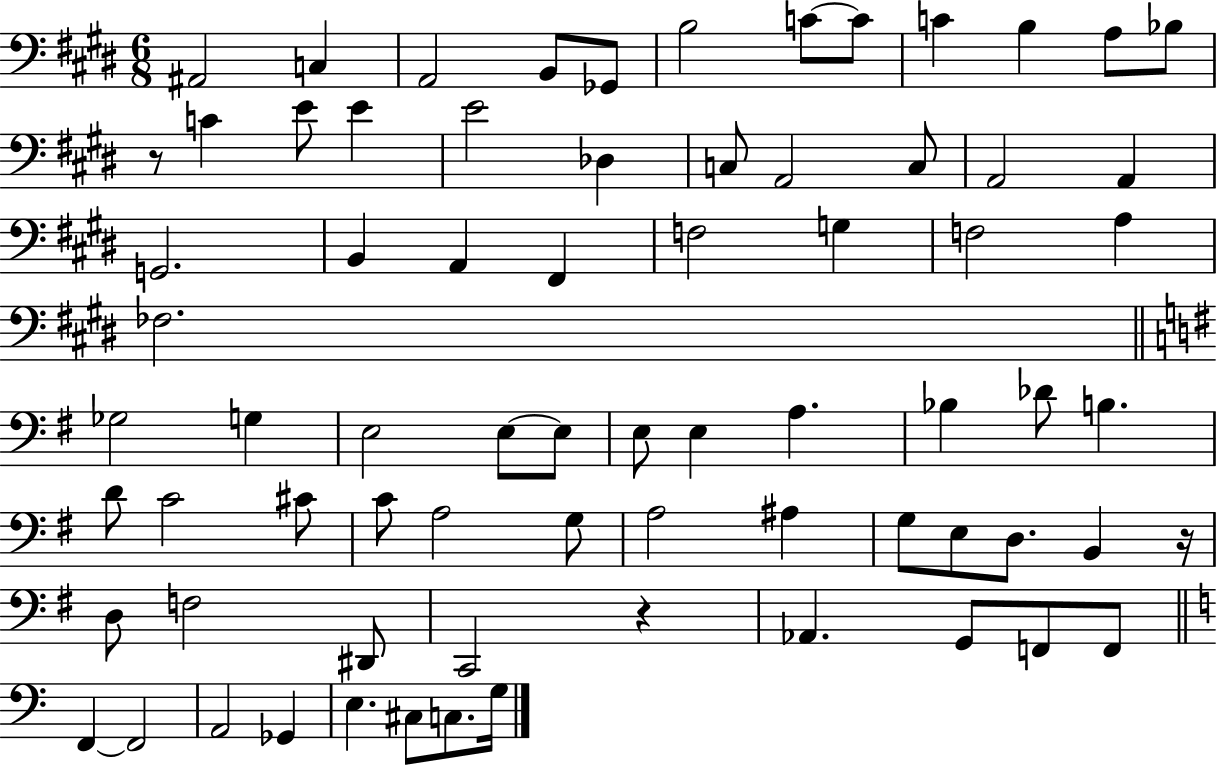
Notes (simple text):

A#2/h C3/q A2/h B2/e Gb2/e B3/h C4/e C4/e C4/q B3/q A3/e Bb3/e R/e C4/q E4/e E4/q E4/h Db3/q C3/e A2/h C3/e A2/h A2/q G2/h. B2/q A2/q F#2/q F3/h G3/q F3/h A3/q Fb3/h. Gb3/h G3/q E3/h E3/e E3/e E3/e E3/q A3/q. Bb3/q Db4/e B3/q. D4/e C4/h C#4/e C4/e A3/h G3/e A3/h A#3/q G3/e E3/e D3/e. B2/q R/s D3/e F3/h D#2/e C2/h R/q Ab2/q. G2/e F2/e F2/e F2/q F2/h A2/h Gb2/q E3/q. C#3/e C3/e. G3/s